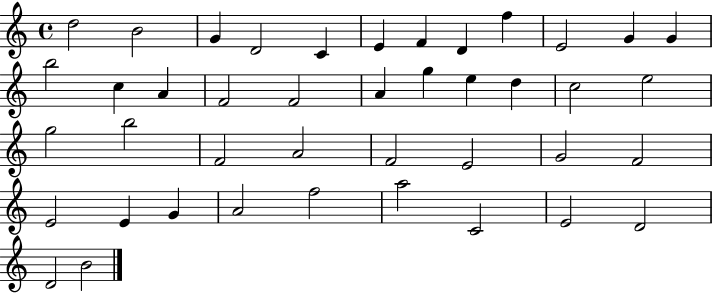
{
  \clef treble
  \time 4/4
  \defaultTimeSignature
  \key c \major
  d''2 b'2 | g'4 d'2 c'4 | e'4 f'4 d'4 f''4 | e'2 g'4 g'4 | \break b''2 c''4 a'4 | f'2 f'2 | a'4 g''4 e''4 d''4 | c''2 e''2 | \break g''2 b''2 | f'2 a'2 | f'2 e'2 | g'2 f'2 | \break e'2 e'4 g'4 | a'2 f''2 | a''2 c'2 | e'2 d'2 | \break d'2 b'2 | \bar "|."
}